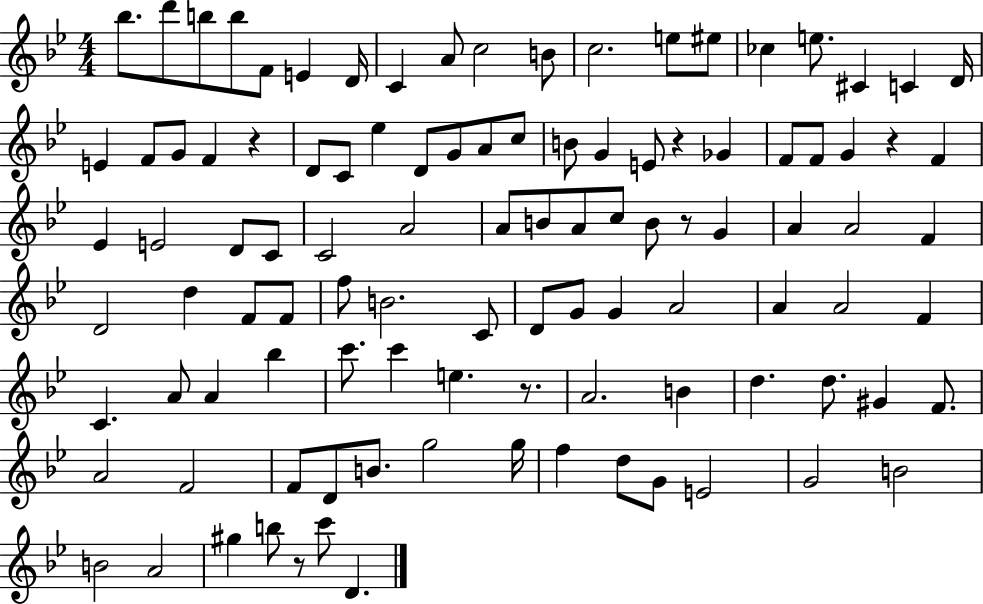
{
  \clef treble
  \numericTimeSignature
  \time 4/4
  \key bes \major
  bes''8. d'''8 b''8 b''8 f'8 e'4 d'16 | c'4 a'8 c''2 b'8 | c''2. e''8 eis''8 | ces''4 e''8. cis'4 c'4 d'16 | \break e'4 f'8 g'8 f'4 r4 | d'8 c'8 ees''4 d'8 g'8 a'8 c''8 | b'8 g'4 e'8 r4 ges'4 | f'8 f'8 g'4 r4 f'4 | \break ees'4 e'2 d'8 c'8 | c'2 a'2 | a'8 b'8 a'8 c''8 b'8 r8 g'4 | a'4 a'2 f'4 | \break d'2 d''4 f'8 f'8 | f''8 b'2. c'8 | d'8 g'8 g'4 a'2 | a'4 a'2 f'4 | \break c'4. a'8 a'4 bes''4 | c'''8. c'''4 e''4. r8. | a'2. b'4 | d''4. d''8. gis'4 f'8. | \break a'2 f'2 | f'8 d'8 b'8. g''2 g''16 | f''4 d''8 g'8 e'2 | g'2 b'2 | \break b'2 a'2 | gis''4 b''8 r8 c'''8 d'4. | \bar "|."
}